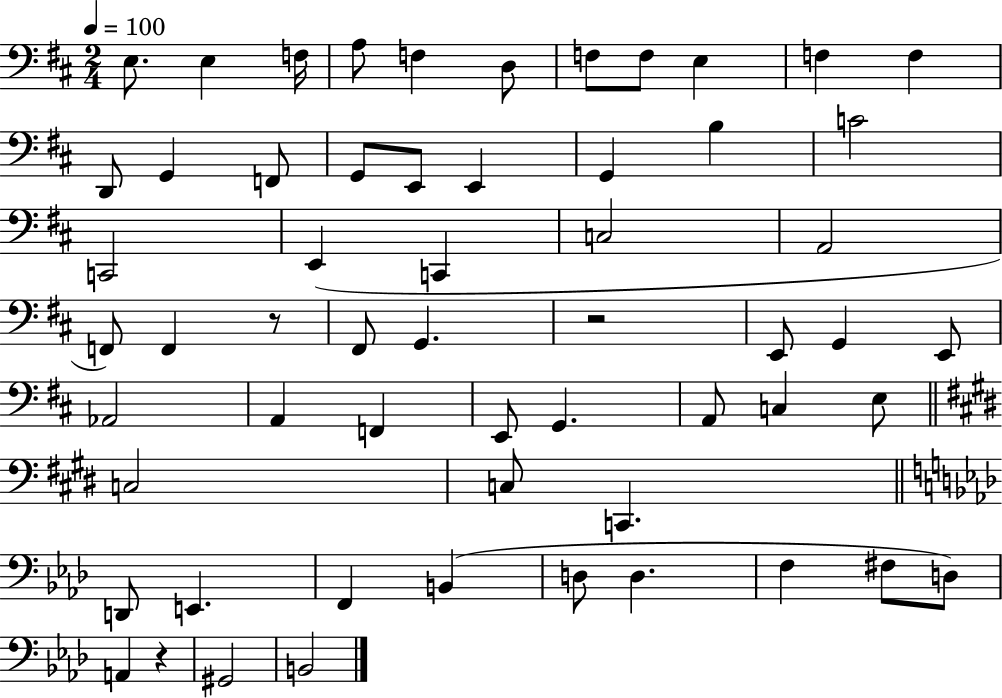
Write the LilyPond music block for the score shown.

{
  \clef bass
  \numericTimeSignature
  \time 2/4
  \key d \major
  \tempo 4 = 100
  e8. e4 f16 | a8 f4 d8 | f8 f8 e4 | f4 f4 | \break d,8 g,4 f,8 | g,8 e,8 e,4 | g,4 b4 | c'2 | \break c,2 | e,4( c,4 | c2 | a,2 | \break f,8) f,4 r8 | fis,8 g,4. | r2 | e,8 g,4 e,8 | \break aes,2 | a,4 f,4 | e,8 g,4. | a,8 c4 e8 | \break \bar "||" \break \key e \major c2 | c8 c,4. | \bar "||" \break \key aes \major d,8 e,4. | f,4 b,4( | d8 d4. | f4 fis8 d8) | \break a,4 r4 | gis,2 | b,2 | \bar "|."
}